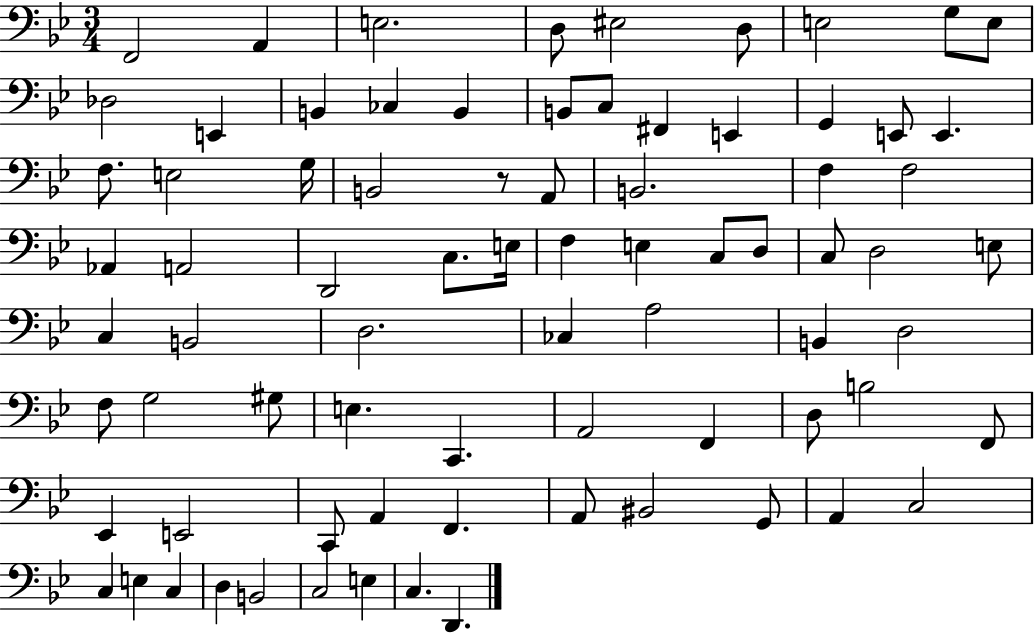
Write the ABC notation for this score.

X:1
T:
M:3/4
L:1/8
K:Bb clef=bass
F,,4 A,,2 | =E,6 | D, ^E,4 D, | =E,4 G, =E, |
_D,4 =E,,2 | =B,,2 _C,2 =B,,2 | =B,, C, ^F,,2 =E,,2 | G,,2 =E,, =E,,3 |
F,3/2 =E,4 G,/2 | =B,,4 z A,, | =B,,6 | F,2 F,4 |
_A,,2 =A,,4 | D,,4 C,3/2 =E,/2 | F,2 =E,2 C, D, | C, D,4 =E, |
C,2 =B,,4 | D,6 | _C,2 A,4 | =B,,2 D,4 |
F, G,4 ^G, | =E,3 C,,3 | A,,4 F,,2 | D, =B,4 F,, |
E,,2 =E,,4 | C,, A,,2 F,,3 | A,, ^B,,4 G,, | A,,2 C,4 |
C,2 =E,2 C,2 | D,2 =B,,4 | C,4 =E,2 | C,3 D,,3 |]